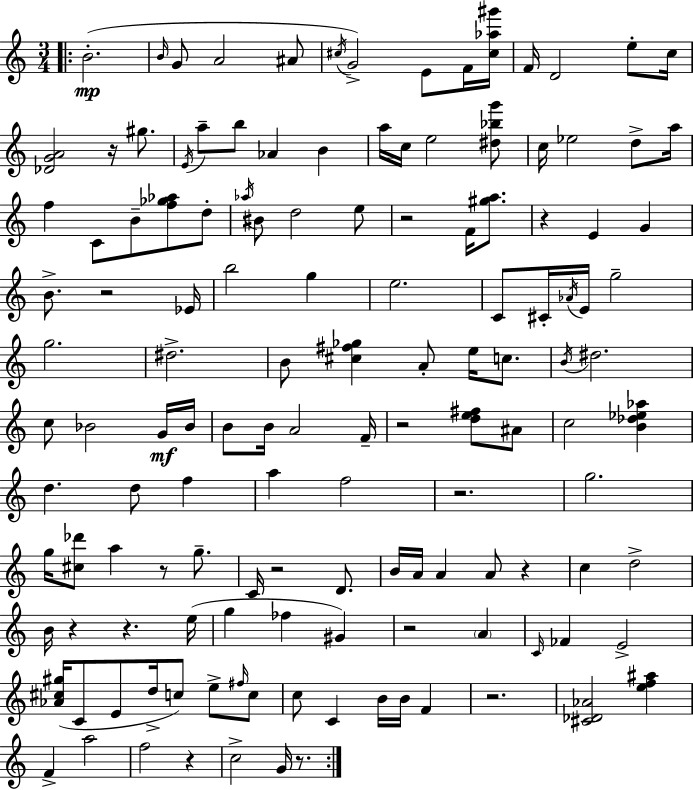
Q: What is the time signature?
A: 3/4